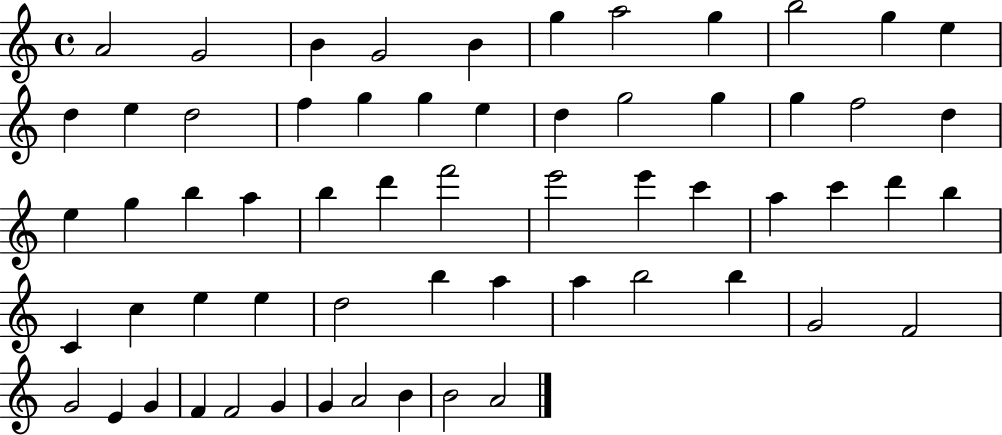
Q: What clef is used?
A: treble